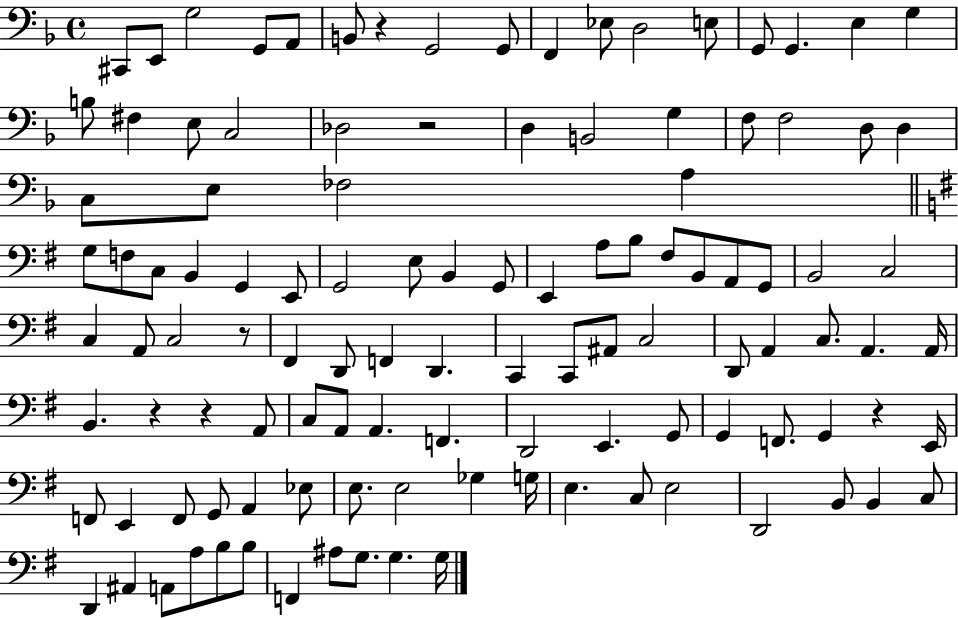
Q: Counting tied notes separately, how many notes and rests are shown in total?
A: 114